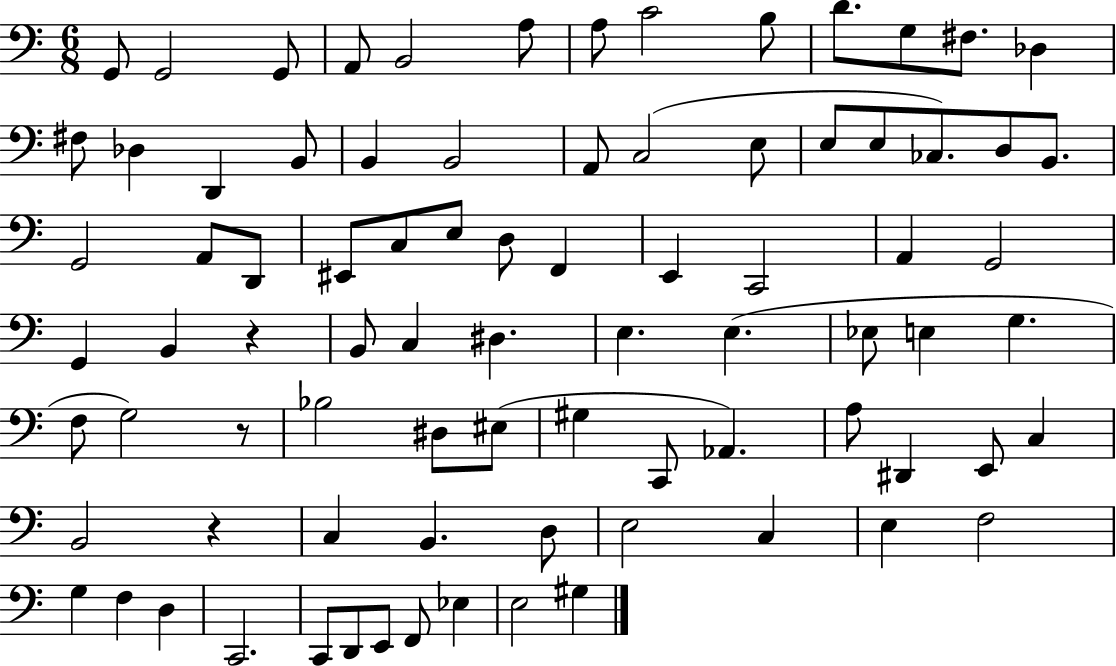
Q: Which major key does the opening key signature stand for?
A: C major